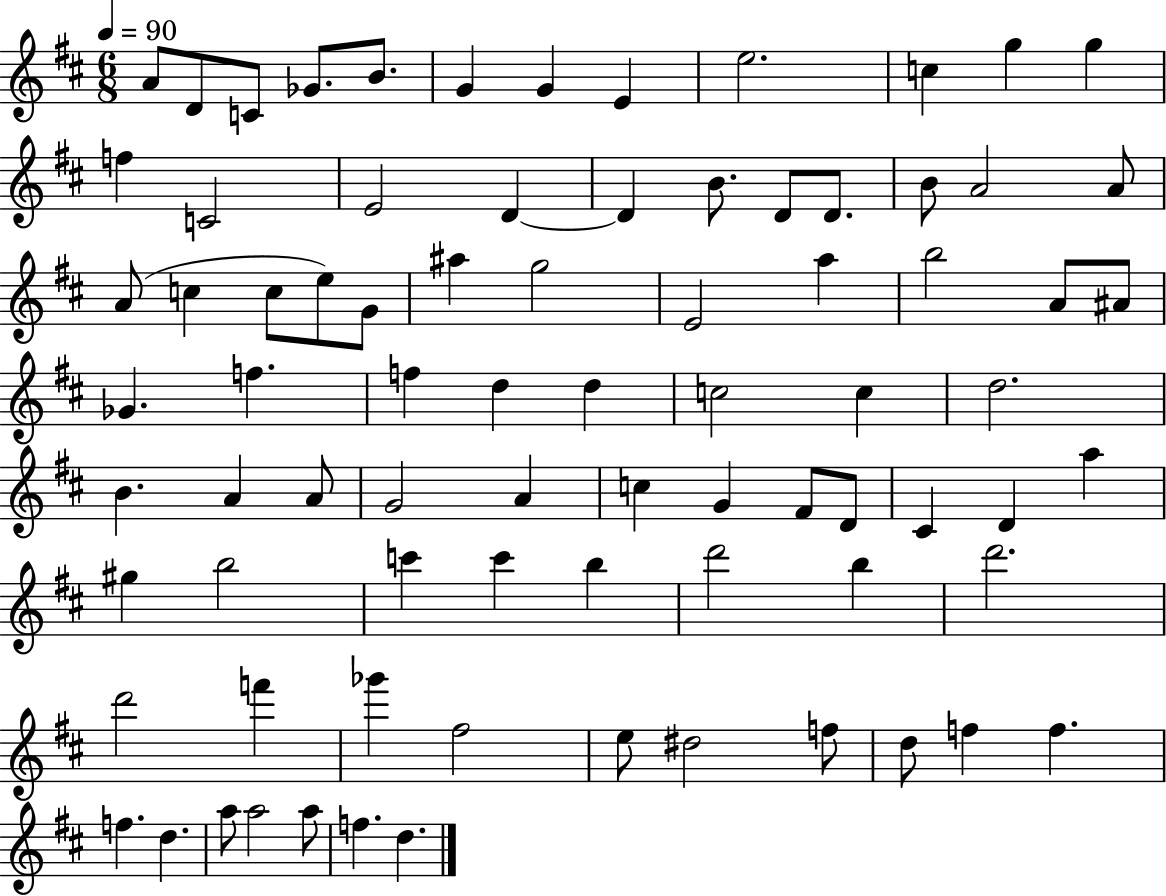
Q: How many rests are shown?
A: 0